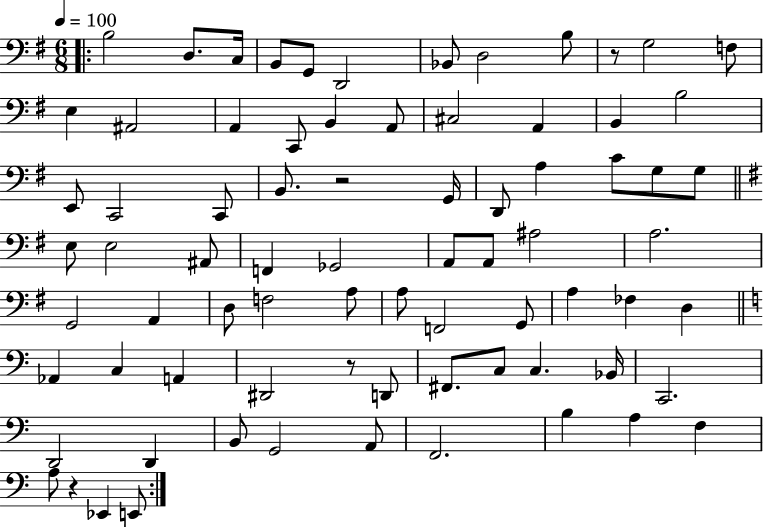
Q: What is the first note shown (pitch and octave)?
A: B3